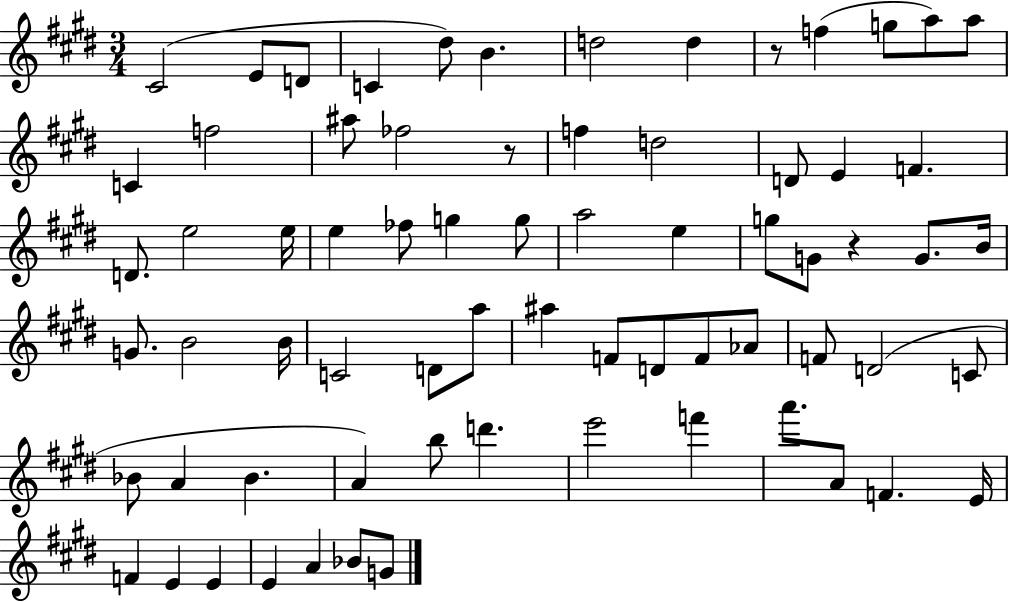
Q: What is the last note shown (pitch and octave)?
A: G4